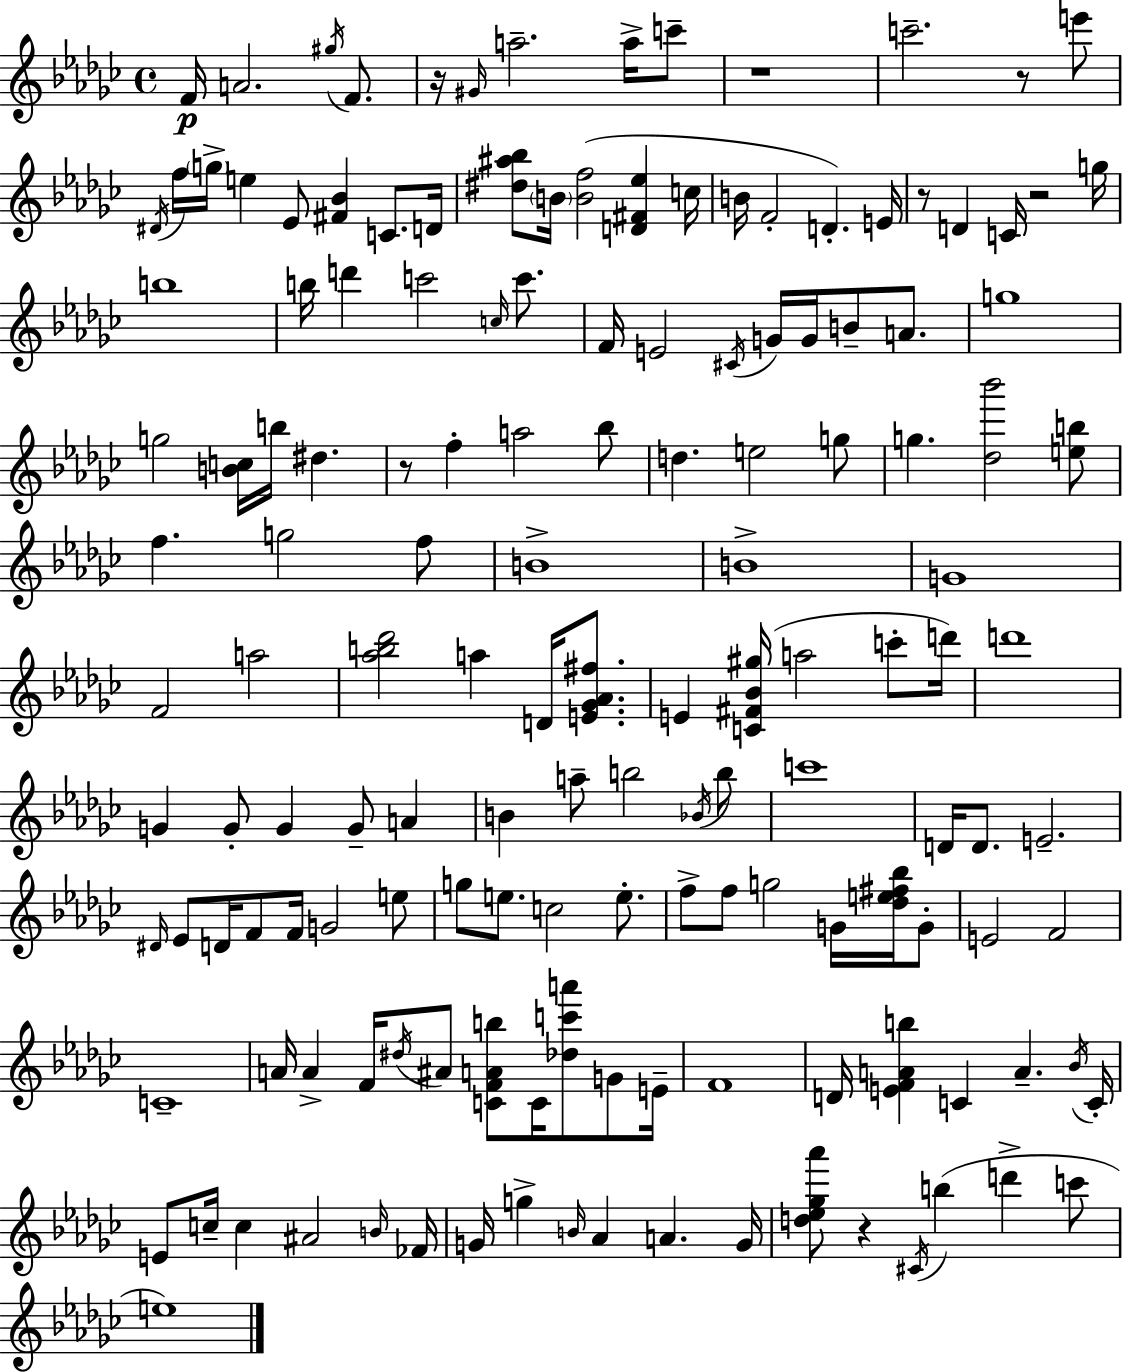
X:1
T:
M:C
L:1/8
K:Ebm
!p!F/2 =A6 {/^g/2} F3/2 | z/2 {^G/2} !tenuto!=a6 !accent!=a/2 !tenuto!=c' | z8 | !tenuto!=c'6 z =e' |
{/^D/2} f/2 !accent!=g/2 =e2 _E [^FB]2 =C3/2 =D/2 | [^d^ab] =B/2 ([=Bf]4 [=D^Fe]2 =c/2 | =B/2 .F4 .=D3) =E/2 | z =D2 =C/2 z4 =g/2 |
=b8 | =b/2 =d'2 =c'4 {=c/2} =c'3/2 | F/2 =E4 {/^C/2} =G/2 =G/2 !tenuto!=B =A3/2 | =g8 |
=g4 [=B=c]/2 =b/2 ^d3 | z .f2 =a4 b | =d3 =e4 =g | =g3 [db']4 [=e=b] |
f3 =g4 f | !accent!=B8 | !accent!=B8 | =G8 |
F4 =a4 | [a=bd']4 =a2 =D/2 [=EG_A^f]3/2 | =E2 ([=C^FB^g]/2 =a4 .=c' =d'/2) | =d'8 |
=G2 .=G =G2 !tenuto!=G =A2 | =B2 !tenuto!=a =b4 {/_B/2} =b | =c'8 | =D/2 =D3/2 !tenuto!=E6 |
{^D/2} E =D/2 F F/2 =G4 =e | =g =e3/2 =c4 .=e3/2 | !accent!f f =g4 =G/2 [d=e^fb]/2 .=G | =E4 F4 |
!tenuto!=C8 | =A/2 !accent!=A2 F/2 {/^d/2} ^A [=CF=A=b] =C/2 [_d=c'=a'] =G !tenuto!=E/2 | F8 | =D/2 [=EF=A=b]2 =C2 !tenuto!=A3 {/_B/2} .=C/2 |
=E !tenuto!=c/2 =c2 ^A4 {=B/2} _F/2 | =G/2 !accent!=g2 {=B/2} A2 =A3 =G/2 | [=dega'] z2 {/^C/2} (=b2 !accent!=d'2 =c' | =e8) |]